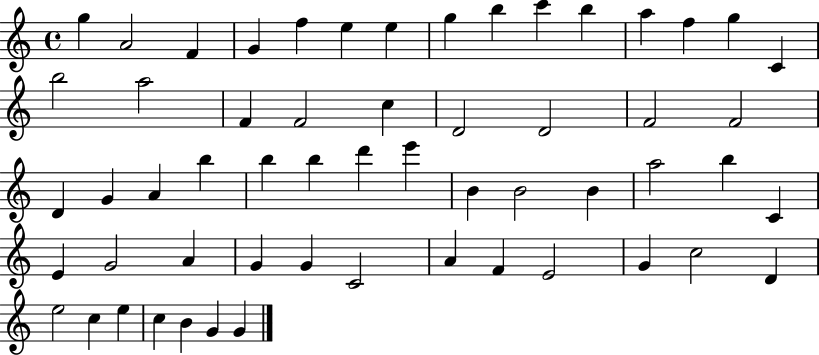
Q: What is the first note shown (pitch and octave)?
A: G5